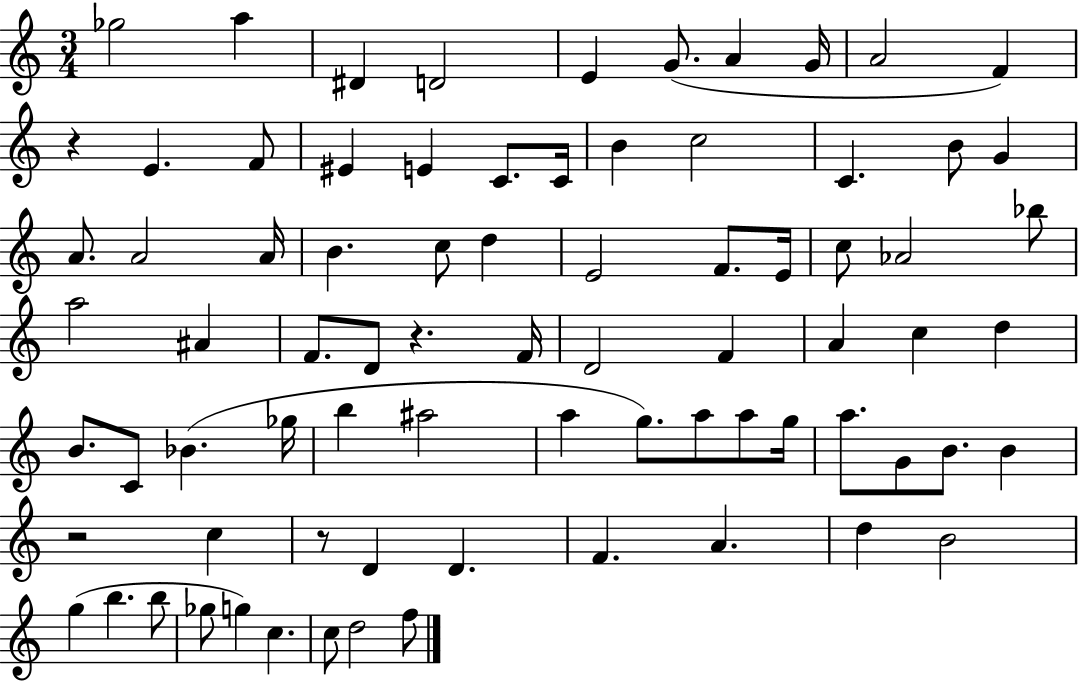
Gb5/h A5/q D#4/q D4/h E4/q G4/e. A4/q G4/s A4/h F4/q R/q E4/q. F4/e E#4/q E4/q C4/e. C4/s B4/q C5/h C4/q. B4/e G4/q A4/e. A4/h A4/s B4/q. C5/e D5/q E4/h F4/e. E4/s C5/e Ab4/h Bb5/e A5/h A#4/q F4/e. D4/e R/q. F4/s D4/h F4/q A4/q C5/q D5/q B4/e. C4/e Bb4/q. Gb5/s B5/q A#5/h A5/q G5/e. A5/e A5/e G5/s A5/e. G4/e B4/e. B4/q R/h C5/q R/e D4/q D4/q. F4/q. A4/q. D5/q B4/h G5/q B5/q. B5/e Gb5/e G5/q C5/q. C5/e D5/h F5/e